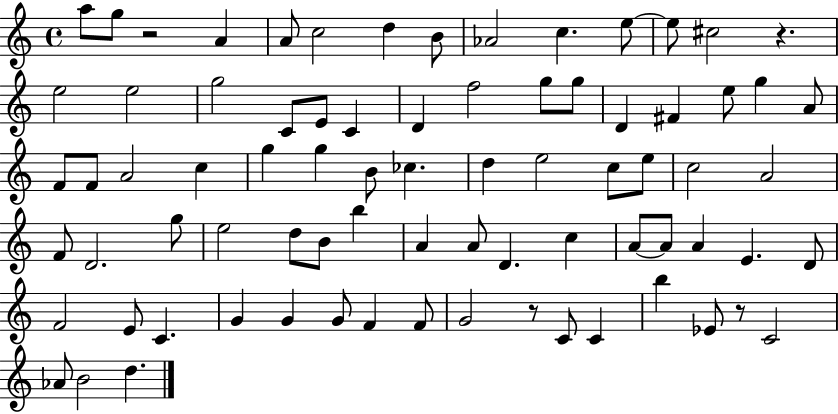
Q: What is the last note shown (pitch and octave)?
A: D5